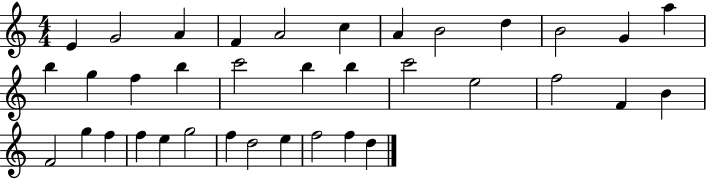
X:1
T:
M:4/4
L:1/8
K:C
E2 G4 A2 | F2 A4 c2 | A2 B4 d2 | B4 G2 a2 |
b2 g2 f2 b2 | c'4 b2 b2 | c'4 e4 | f4 F2 B2 |
F4 g2 f2 | f2 e2 g4 | f2 d4 e2 | f4 f2 d2 |]